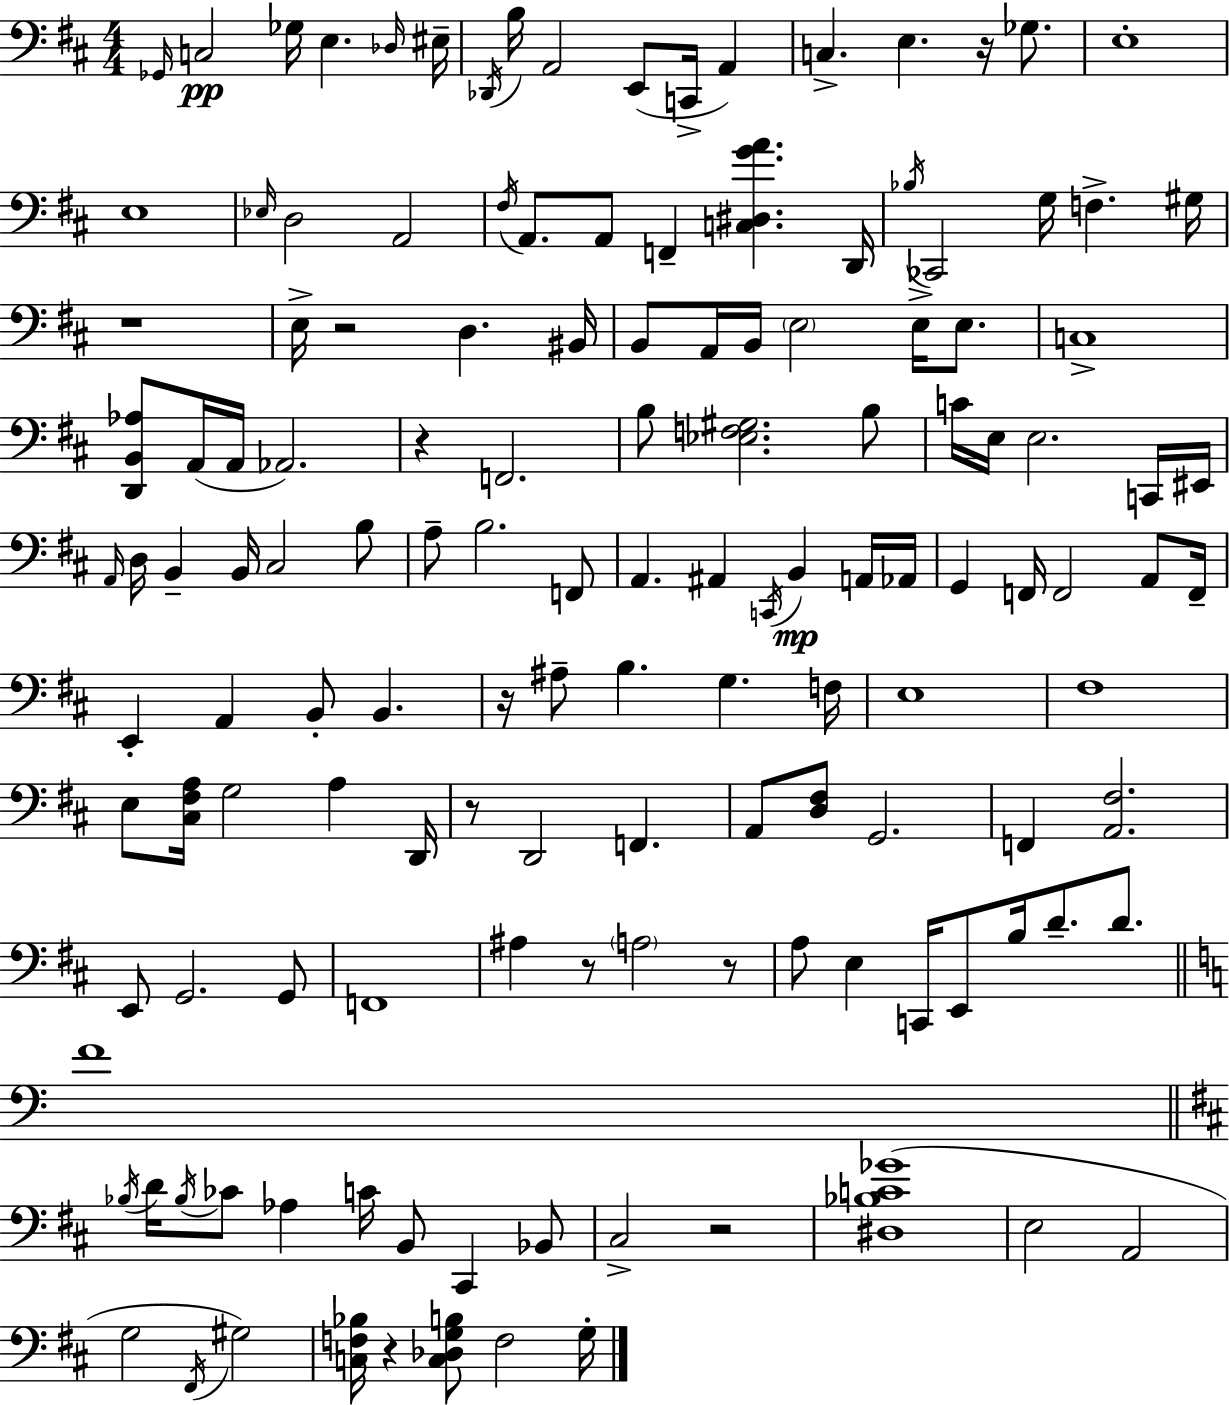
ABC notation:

X:1
T:
M:4/4
L:1/8
K:D clef=bass
{_G,,/2} !pp!=C,4 _G,/2 E,3 {_D,/2} !tenuto!^E,/2 | {/_D,,/2} B,/2 A,,4 (E,, !accent!=C,,/2 A,,2) | !accent!=C,3 E,3 z/2 _G,3/2 | .E,8 |
E,8 | {_E,/2} D,4 A,,4 | {/F,/2} A,,3/2 A,, !tenuto!=F,,2 [=C,^D,GA]3 =D,,/2 | {/_B,/2} _C,,4 G,/2 !accent!=F,3 ^G,/2 |
z8 | !accent!E,/2 z4 D,3 ^B,,/2 | B,, A,,/2 B,,/2 E,4 !accent!E,/2 E,3/2 | !accent!=C,8 |
[D,,B,,_A,] (=A,,/2 =A,,/2 _A,,6) | z2 =F,,6 | B, [_E,=F,^G,]6 B, | =C/2 E,/2 E,6 =C,,/2 ^E,,/2 |
{A,,/2} D,/2 !tenuto!B,,2 B,,/2 C,4 B, | !tenuto!A, B,6 =F,, | A,,3 ^A,,2 {/=C,,/2} !mp!B,,2 =A,,/2 _A,,/2 | G,,2 =F,,/2 =F,,4 A,, !tenuto!=F,,/2 |
.E,,2 A,,2 .B,, B,,3 | z/2 !tenuto!^A, B,3 G,3 =F,/2 | E,8 | F,8 |
E, [C,F,A,]/2 G,4 A,2 D,,/2 | z D,,4 =F,,3 | A,, [D,F,] G,,6 | =F,,2 [A,,^F,]6 |
E,, G,,6 G,, | =F,,8 | ^A,2 z =A,4 z | A, E,2 =C,,/2 E,, B,/2 !tenuto!D3/2 D3/2 ||
K:C clef=bass
F8 ||
K:D clef=bass
{/_B,/2} D/2 {/_B,/2} _C _A,2 =C/2 =B,, ^C,,2 _B,, | !accent!C,4 z4 | ([^D,_B,=C_G]8 | E,4 A,,4 |
G,4 {/F,,/2} ^G,4) | [=C,=F,_B,]/2 z2 [=C,_D,G,=B,] =F,4 .G,/2 |]